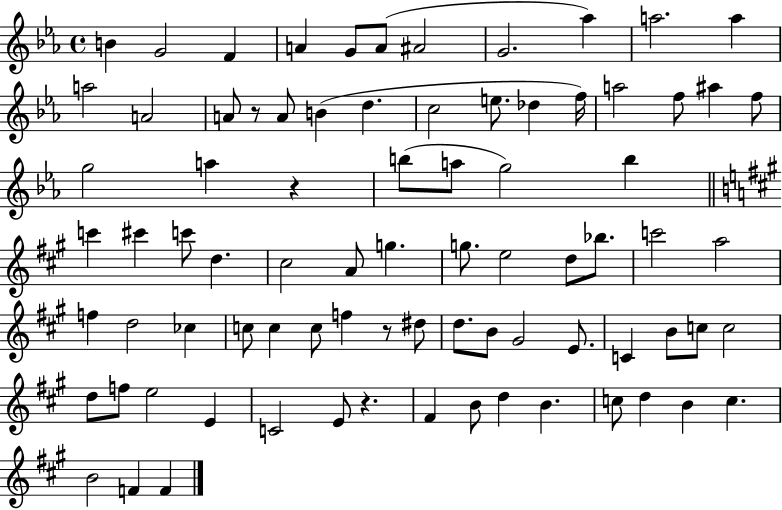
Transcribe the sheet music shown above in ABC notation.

X:1
T:
M:C
L:1/8
K:Eb
=B2 G4 F2 | =A2 G (=A ^A4 | G6 a2) | =a6 =a2 |
=a4 =A4 | =A z =A (=B2 d3 | c4 =e3/2 _d2 f/2) | =a4 f ^a2 f |
g4 =a2 z2 | (=b =a g4) =b2 ||
K:A
=c'2 ^c'2 =c' d3 | c4 A =g3 | =g3/2 e4 d _b3/2 | =c'4 a4 |
=f2 d4 _c2 | =c =c2 =c =f2 z ^d | d3/2 B G4 E3/2 | =C2 B =c =c4 |
d =f e4 E2 | =C4 E z3 | F2 B d2 B3 | =c d2 B2 =c3 |
B4 =F2 =F2 |]